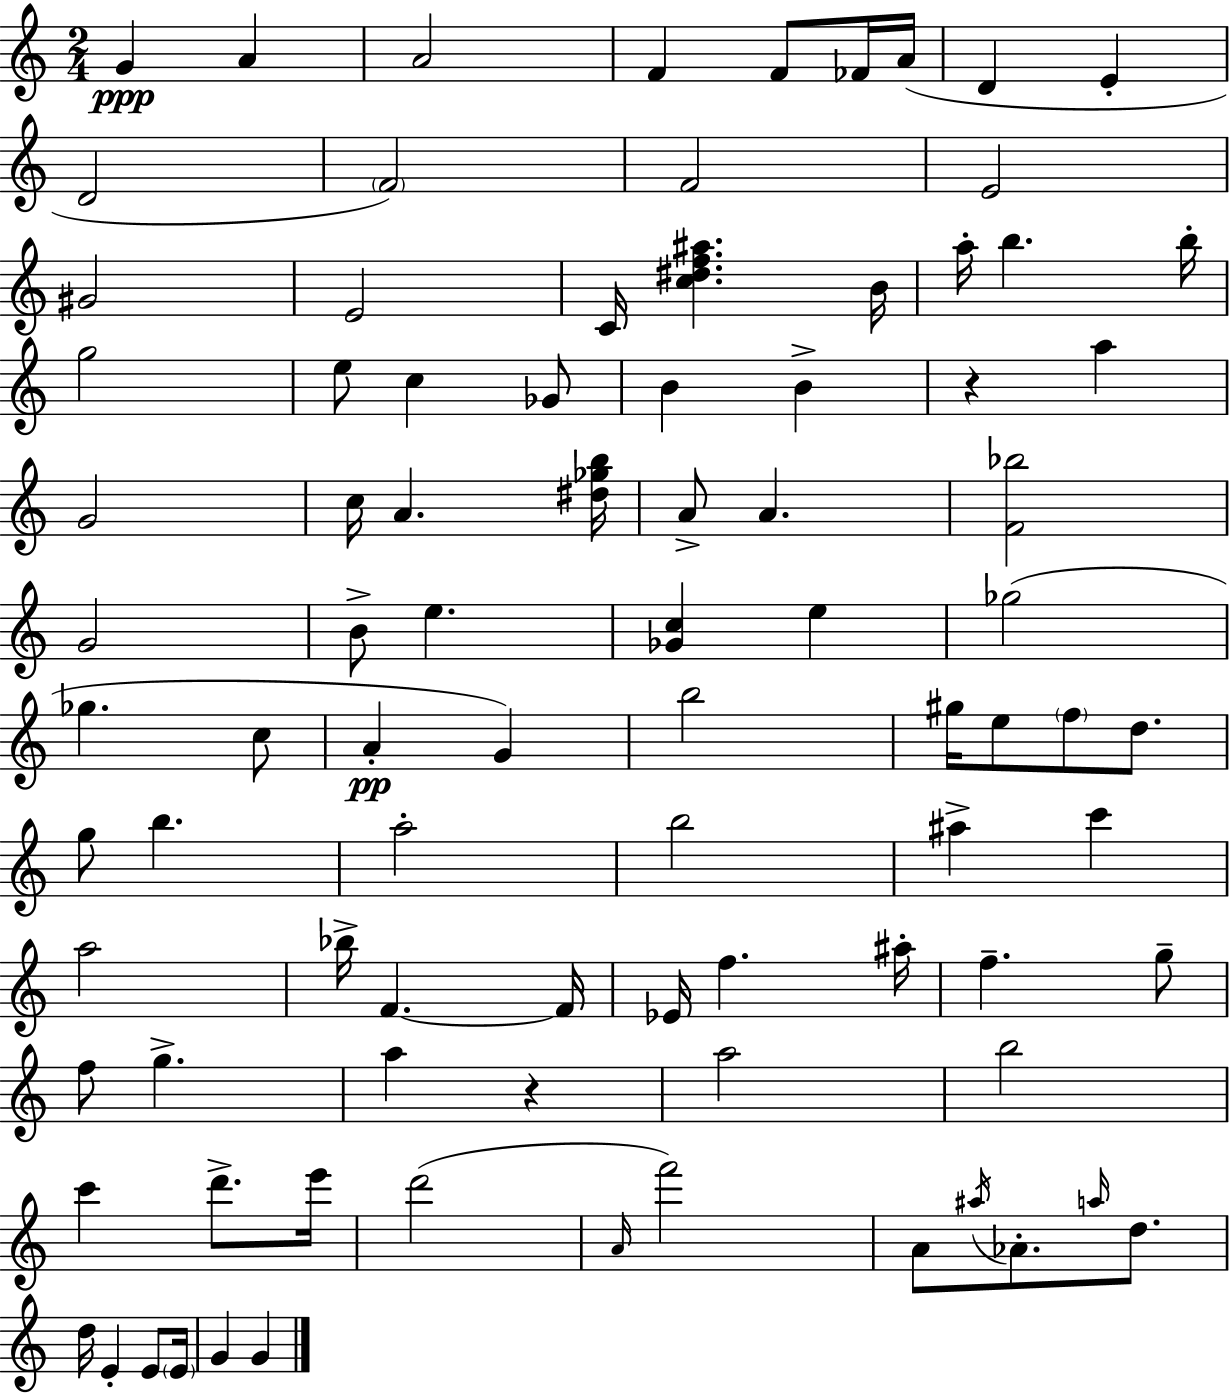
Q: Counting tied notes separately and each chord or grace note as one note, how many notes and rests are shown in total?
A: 89